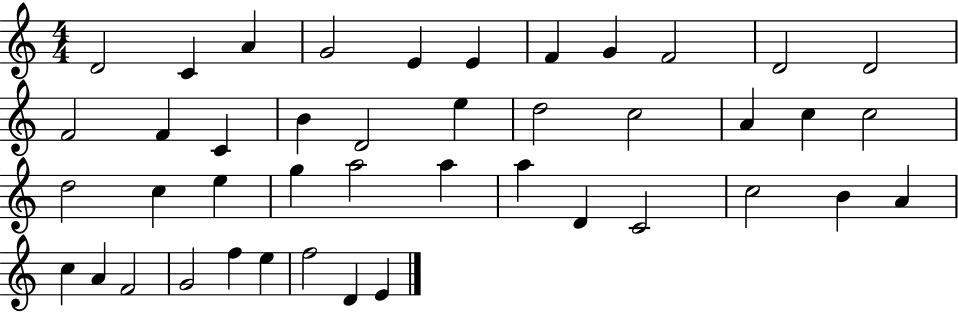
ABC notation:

X:1
T:
M:4/4
L:1/8
K:C
D4 C2 A2 | G4 E2 E2 | F2 G2 F4 | D4 D4 |
F4 F2 C2 | B2 D4 e2 | d4 c4 | A2 c2 c4 |
d4 c2 e2 | g2 a4 a2 | a2 D2 C4 | c4 B2 A2 |
c2 A2 F4 | G4 f2 e2 | f4 D2 E2 |]